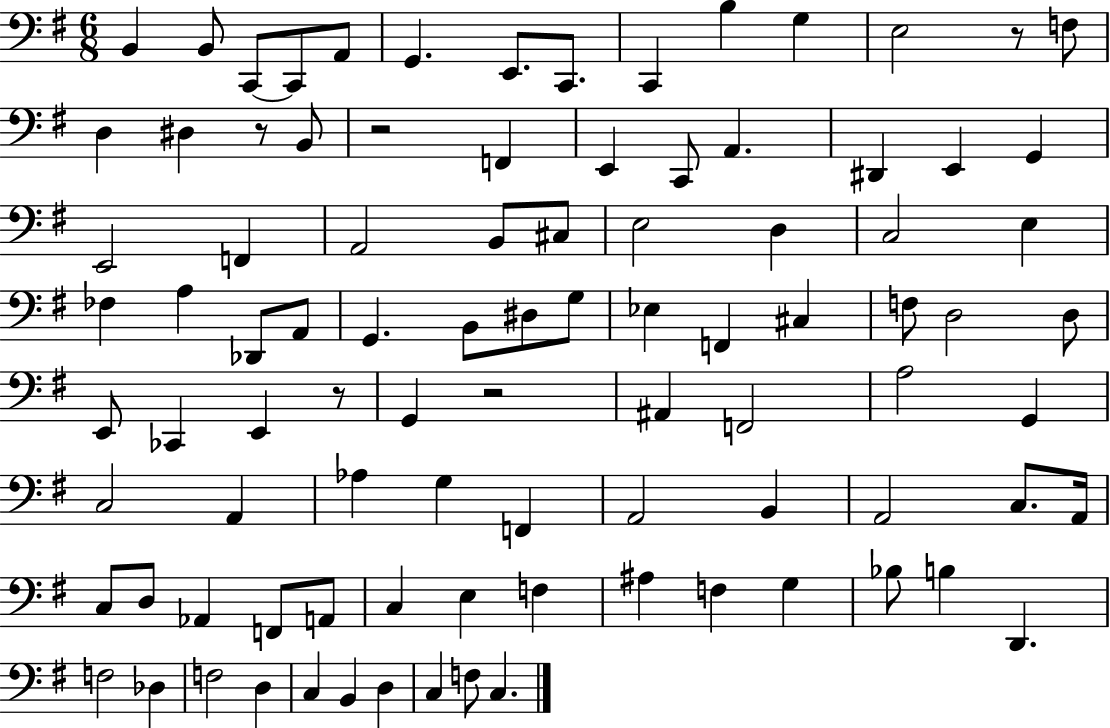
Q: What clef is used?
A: bass